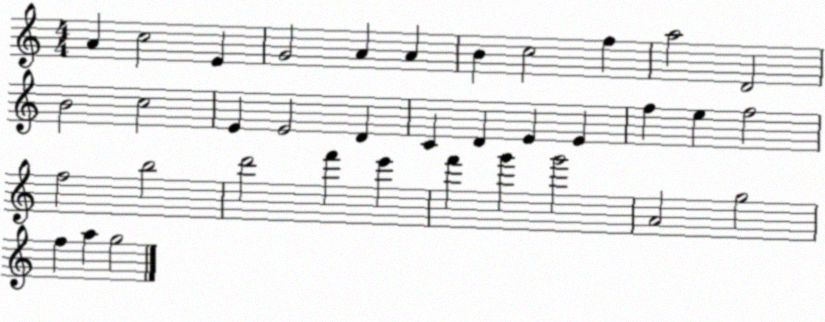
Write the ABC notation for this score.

X:1
T:
M:4/4
L:1/8
K:C
A2 c4 E2 | G4 A2 A2 | B2 c4 f2 | a4 D4 |
B4 c4 | E2 E4 D2 | C2 D2 E2 E2 | f2 e2 f4 |
f4 b4 | d'4 f'2 e'2 | f'2 g'2 g'4 | A4 g4 |
f2 a2 g4 |]